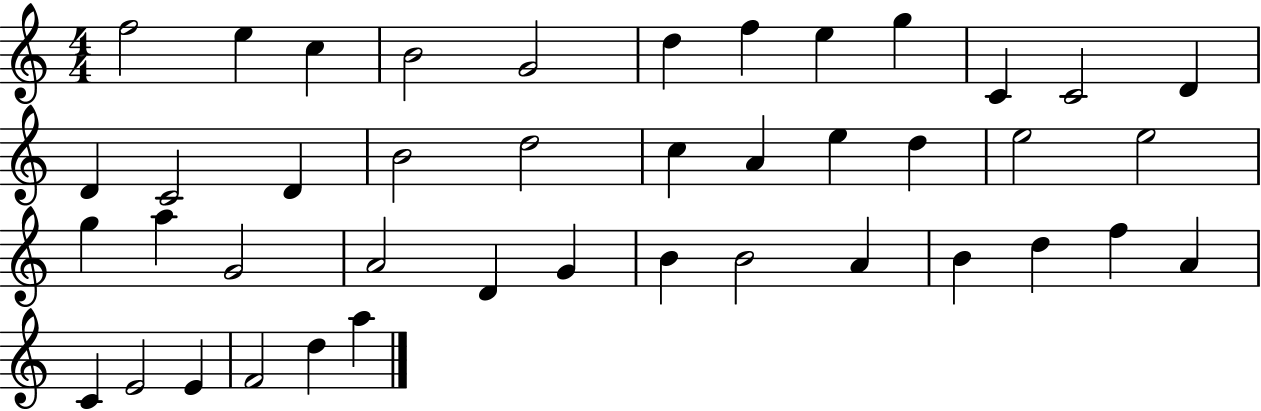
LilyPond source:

{
  \clef treble
  \numericTimeSignature
  \time 4/4
  \key c \major
  f''2 e''4 c''4 | b'2 g'2 | d''4 f''4 e''4 g''4 | c'4 c'2 d'4 | \break d'4 c'2 d'4 | b'2 d''2 | c''4 a'4 e''4 d''4 | e''2 e''2 | \break g''4 a''4 g'2 | a'2 d'4 g'4 | b'4 b'2 a'4 | b'4 d''4 f''4 a'4 | \break c'4 e'2 e'4 | f'2 d''4 a''4 | \bar "|."
}